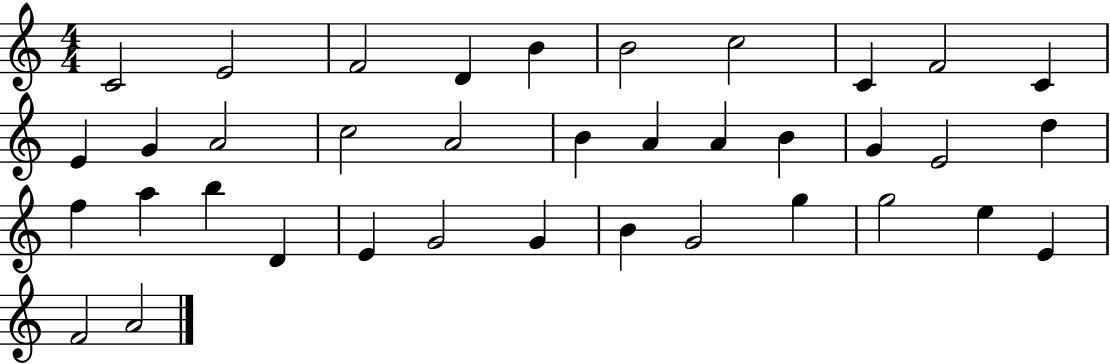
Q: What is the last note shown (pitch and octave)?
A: A4